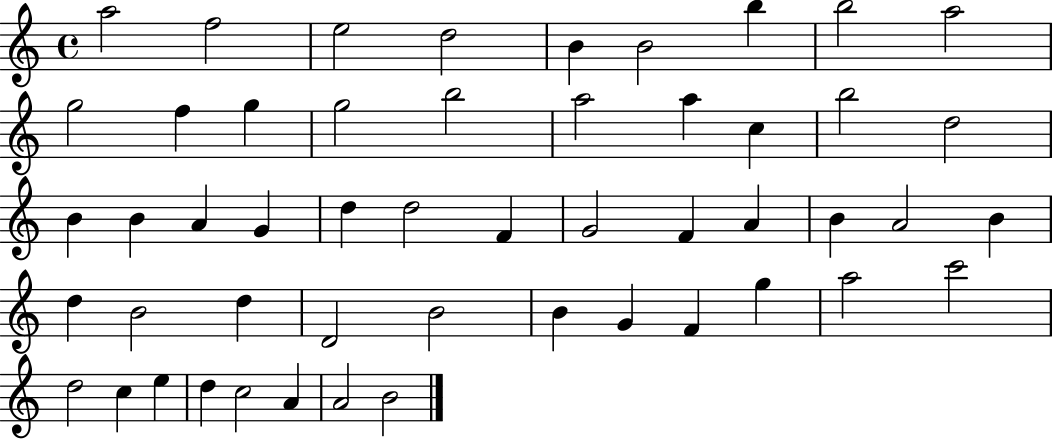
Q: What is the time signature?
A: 4/4